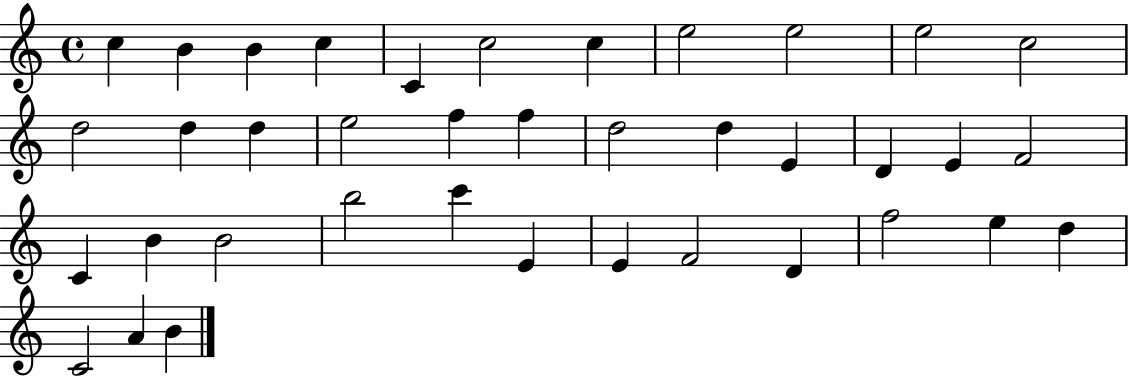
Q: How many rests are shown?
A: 0